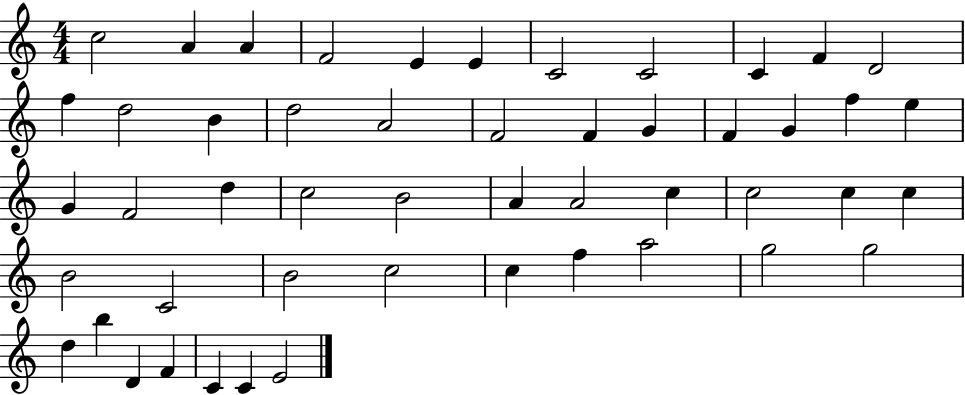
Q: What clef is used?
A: treble